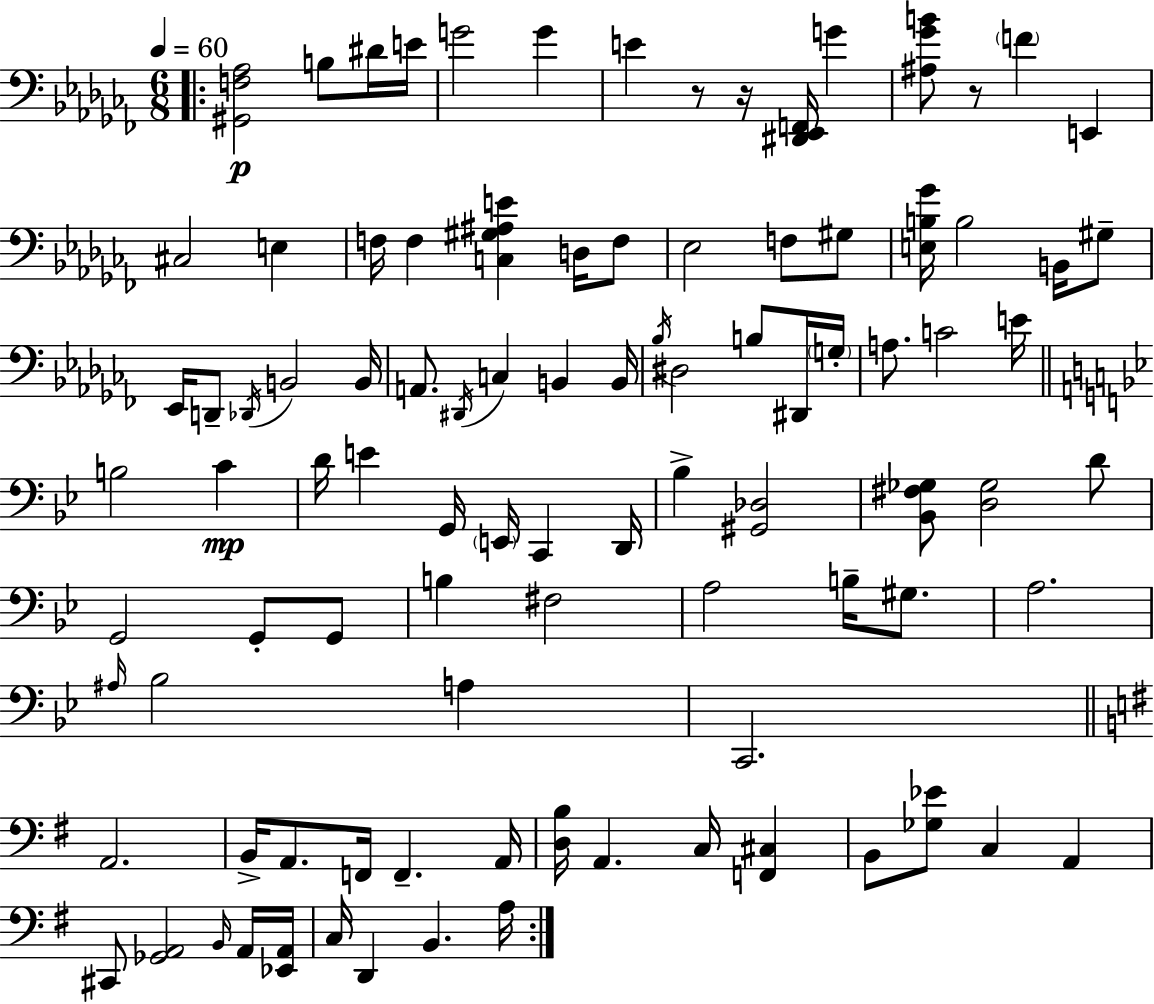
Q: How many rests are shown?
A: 3